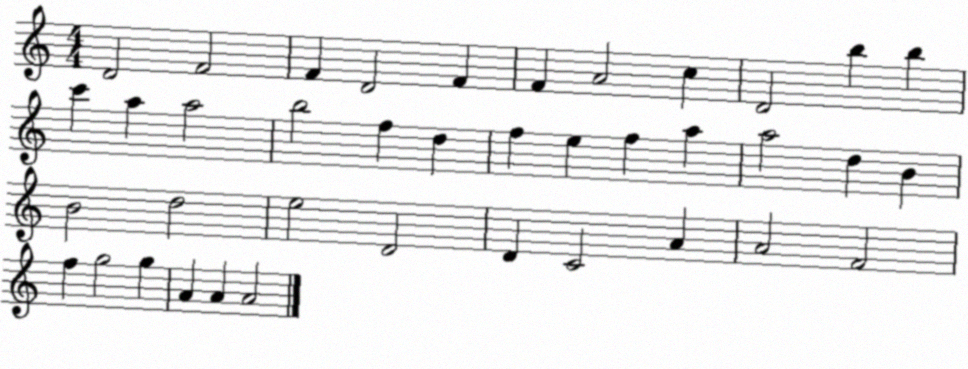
X:1
T:
M:4/4
L:1/8
K:C
D4 F4 | F2 D4 F2 | F2 A4 c2 | D4 b2 b2 |
c'2 a2 a4 | b4 f2 d2 | f2 e2 f2 a2 | a4 d2 B2 |
B4 d4 | e4 D4 | D2 C4 A2 | A4 F4 |
f2 g4 g2 | A2 A2 A4 |]